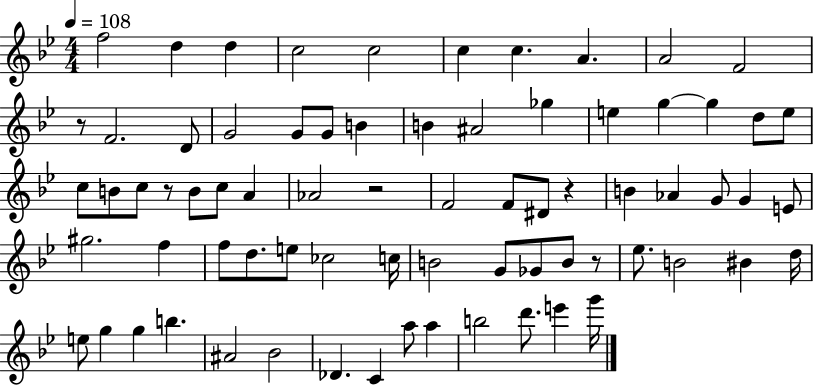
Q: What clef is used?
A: treble